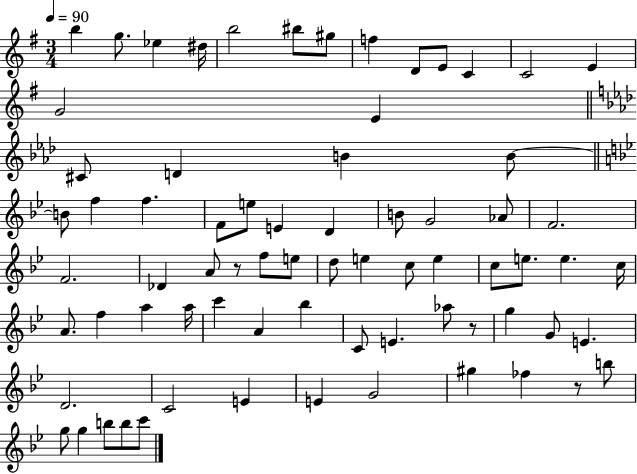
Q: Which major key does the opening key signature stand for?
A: G major